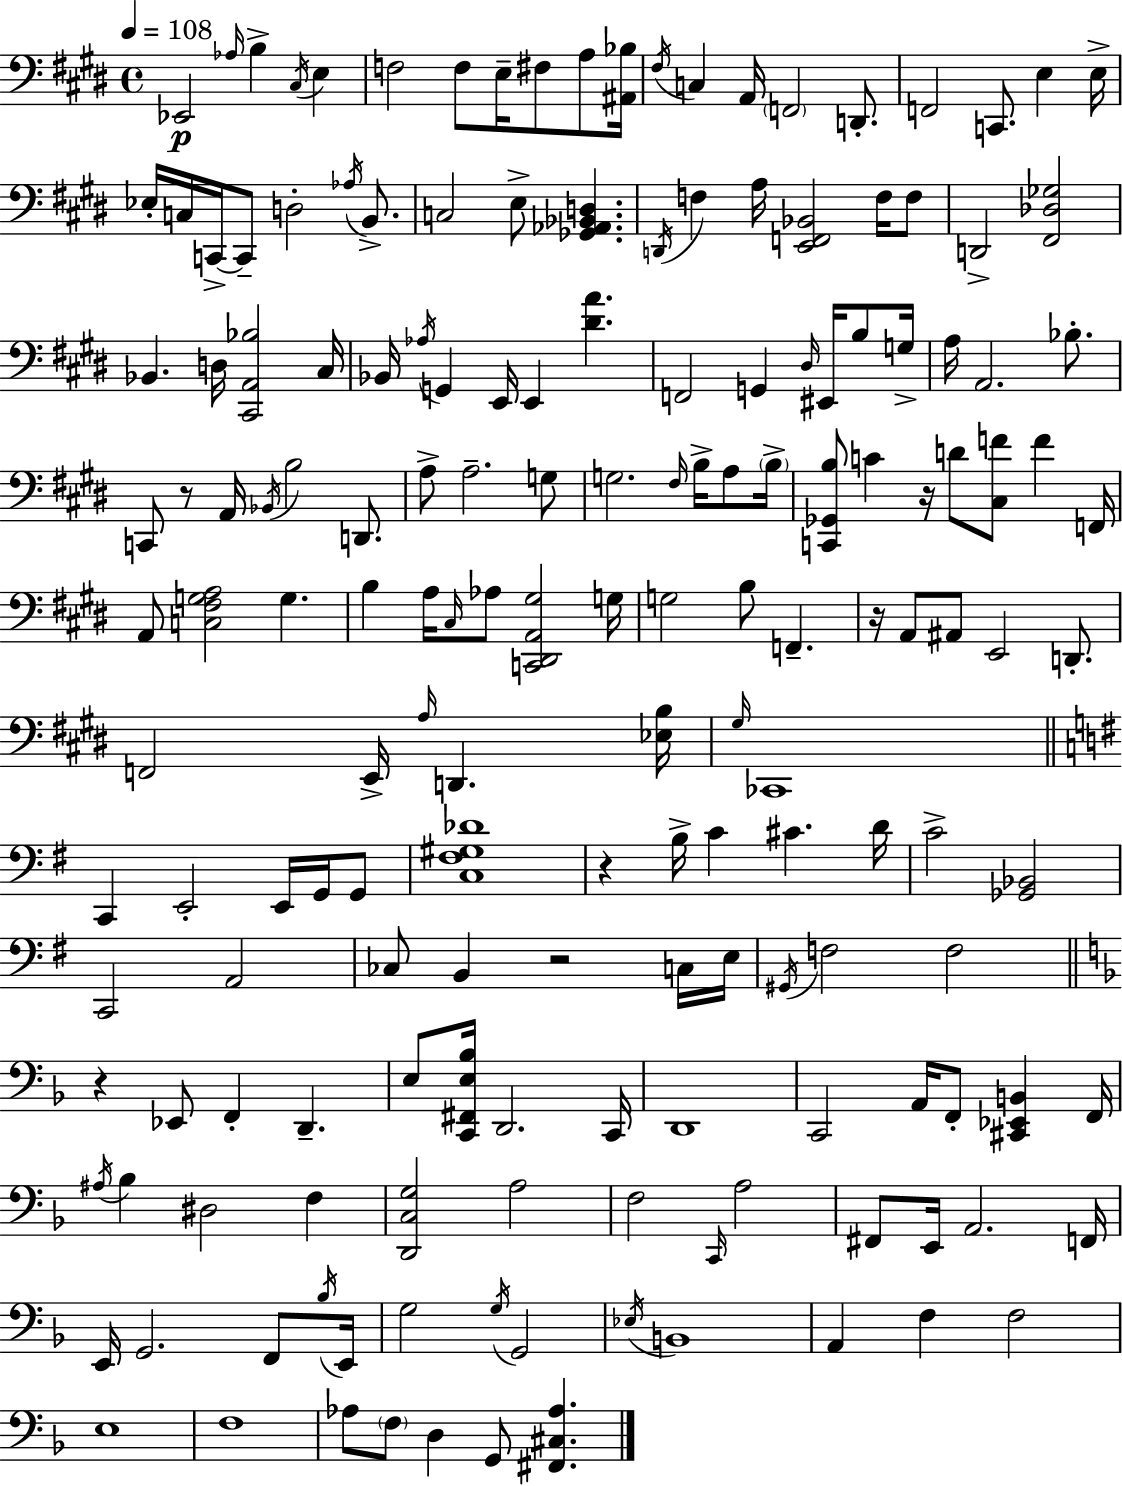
Eb2/h {Ab3/s} B3/q {C#3/s} E3/q F3/h F3/e E3/s F#3/e A3/e [A#2,Bb3]/s {F#3/s} C3/q A2/s F2/h D2/e. F2/h C2/e. E3/q E3/s Eb3/s C3/s C2/s C2/e D3/h {Ab3/s} B2/e. C3/h E3/e [Gb2,Ab2,Bb2,D3]/q. {D2/s} F3/q A3/s [E2,F2,Bb2]/h F3/s F3/e D2/h [F#2,Db3,Gb3]/h Bb2/q. D3/s [C#2,A2,Bb3]/h C#3/s Bb2/s {Ab3/s} G2/q E2/s E2/q [D#4,A4]/q. F2/h G2/q {D#3/s} E#2/s B3/e G3/s A3/s A2/h. Bb3/e. C2/e R/e A2/s {Bb2/s} B3/h D2/e. A3/e A3/h. G3/e G3/h. {F#3/s} B3/s A3/e B3/s [C2,Gb2,B3]/e C4/q R/s D4/e [C#3,F4]/e F4/q F2/s A2/e [C3,F#3,G3,A3]/h G3/q. B3/q A3/s {C#3/s} Ab3/e [C2,D#2,A2,G#3]/h G3/s G3/h B3/e F2/q. R/s A2/e A#2/e E2/h D2/e. F2/h E2/s {A3/s} D2/q. [Eb3,B3]/s {G#3/s} Cb2/w C2/q E2/h E2/s G2/s G2/e [C3,F#3,G#3,Db4]/w R/q B3/s C4/q C#4/q. D4/s C4/h [Gb2,Bb2]/h C2/h A2/h Cb3/e B2/q R/h C3/s E3/s {G#2/s} F3/h F3/h R/q Eb2/e F2/q D2/q. E3/e [C2,F#2,E3,Bb3]/s D2/h. C2/s D2/w C2/h A2/s F2/e [C#2,Eb2,B2]/q F2/s {A#3/s} Bb3/q D#3/h F3/q [D2,C3,G3]/h A3/h F3/h {C2/s} A3/h F#2/e E2/s A2/h. F2/s E2/s G2/h. F2/e {Bb3/s} E2/s G3/h {G3/s} G2/h {Eb3/s} B2/w A2/q F3/q F3/h E3/w F3/w Ab3/e F3/e D3/q G2/e [F#2,C#3,Ab3]/q.